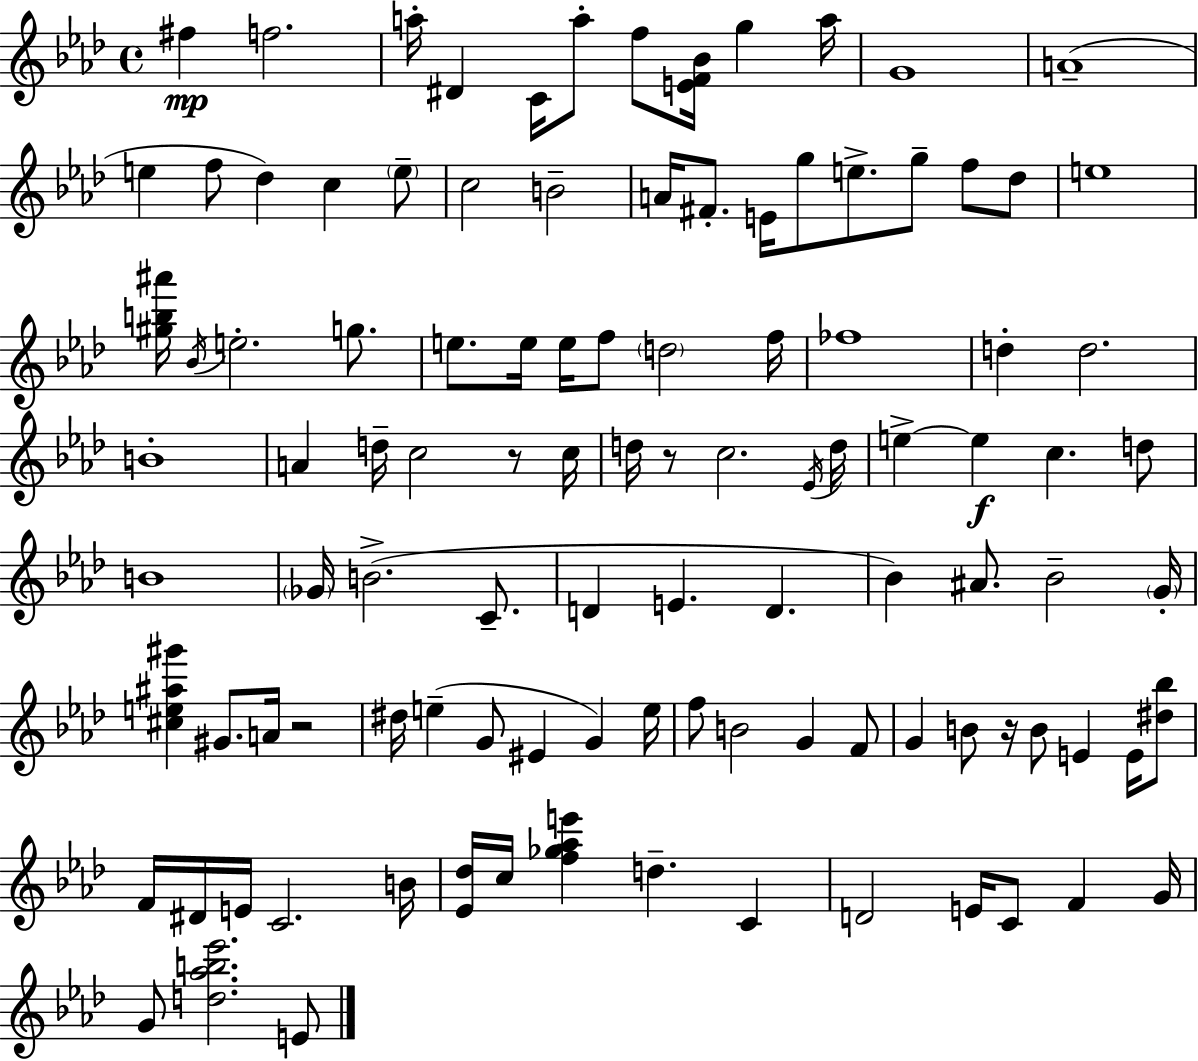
F#5/q F5/h. A5/s D#4/q C4/s A5/e F5/e [E4,F4,Bb4]/s G5/q A5/s G4/w A4/w E5/q F5/e Db5/q C5/q E5/e C5/h B4/h A4/s F#4/e. E4/s G5/e E5/e. G5/e F5/e Db5/e E5/w [G#5,B5,A#6]/s {Bb4/s} E5/h. G5/e. E5/e. E5/s E5/s F5/e D5/h F5/s Fb5/w D5/q D5/h. B4/w A4/q D5/s C5/h R/e C5/s D5/s R/e C5/h. {Eb4/s} D5/s E5/q E5/q C5/q. D5/e B4/w Gb4/s B4/h. C4/e. D4/q E4/q. D4/q. Bb4/q A#4/e. Bb4/h G4/s [C#5,E5,A#5,G#6]/q G#4/e. A4/s R/h D#5/s E5/q G4/e E#4/q G4/q E5/s F5/e B4/h G4/q F4/e G4/q B4/e R/s B4/e E4/q E4/s [D#5,Bb5]/e F4/s D#4/s E4/s C4/h. B4/s [Eb4,Db5]/s C5/s [F5,Gb5,Ab5,E6]/q D5/q. C4/q D4/h E4/s C4/e F4/q G4/s G4/e [D5,Ab5,B5,Eb6]/h. E4/e